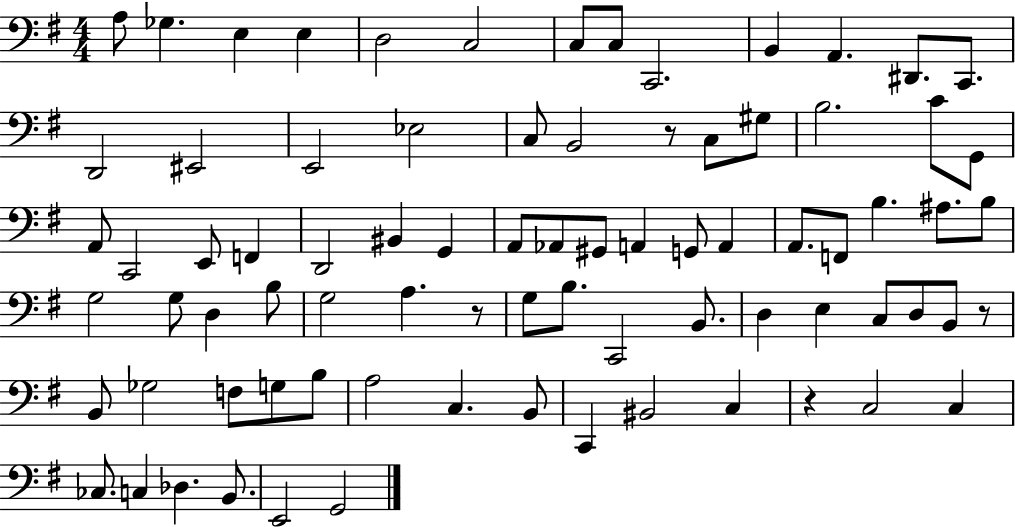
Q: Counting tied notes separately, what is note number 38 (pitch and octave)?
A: A2